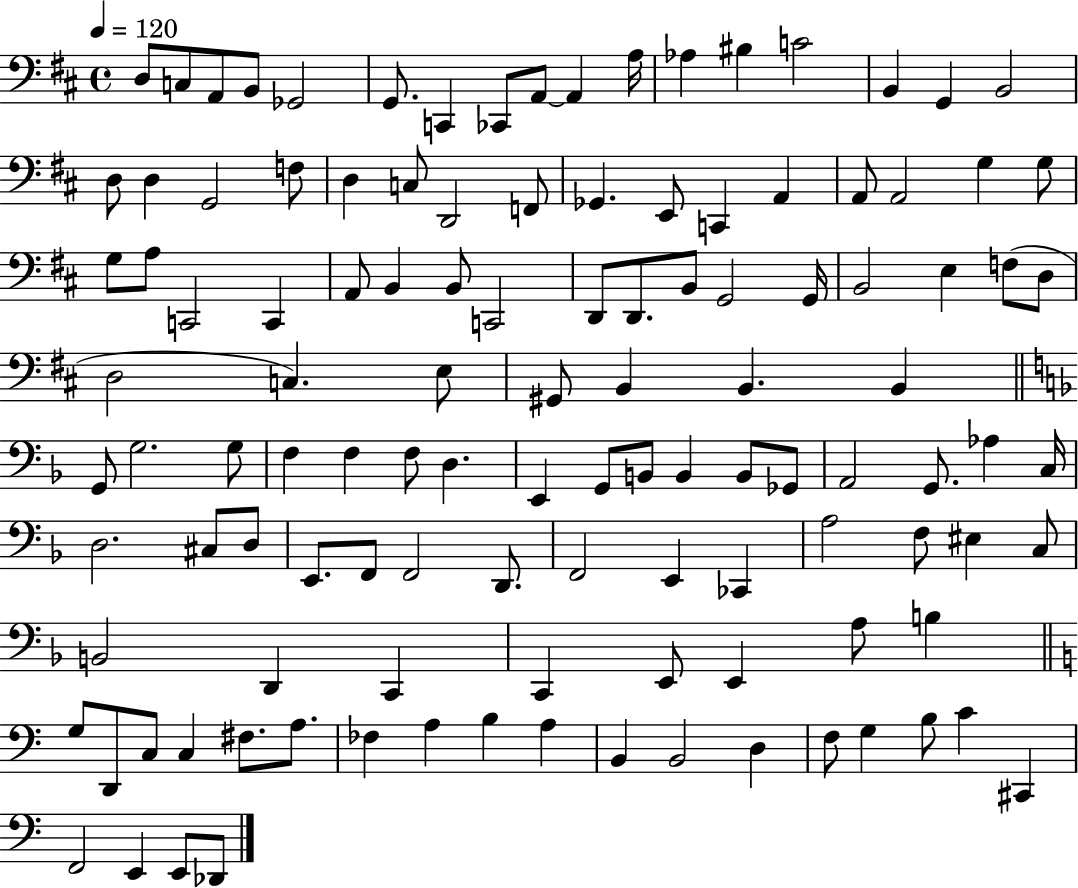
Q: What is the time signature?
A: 4/4